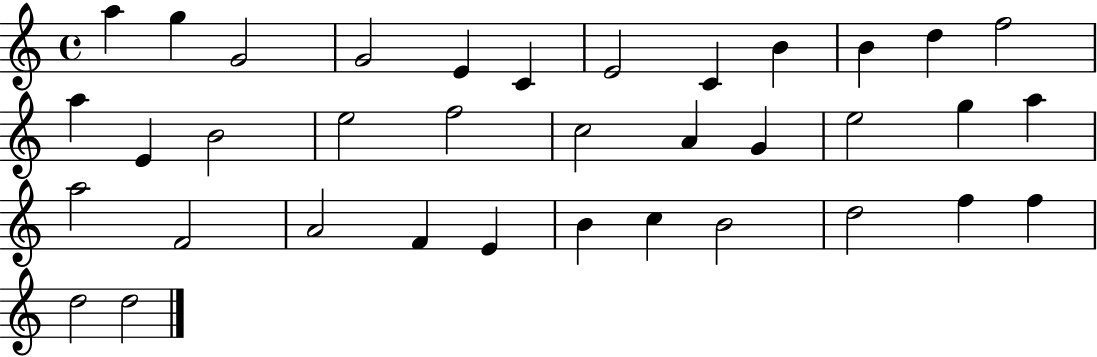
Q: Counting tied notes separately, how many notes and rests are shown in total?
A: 36